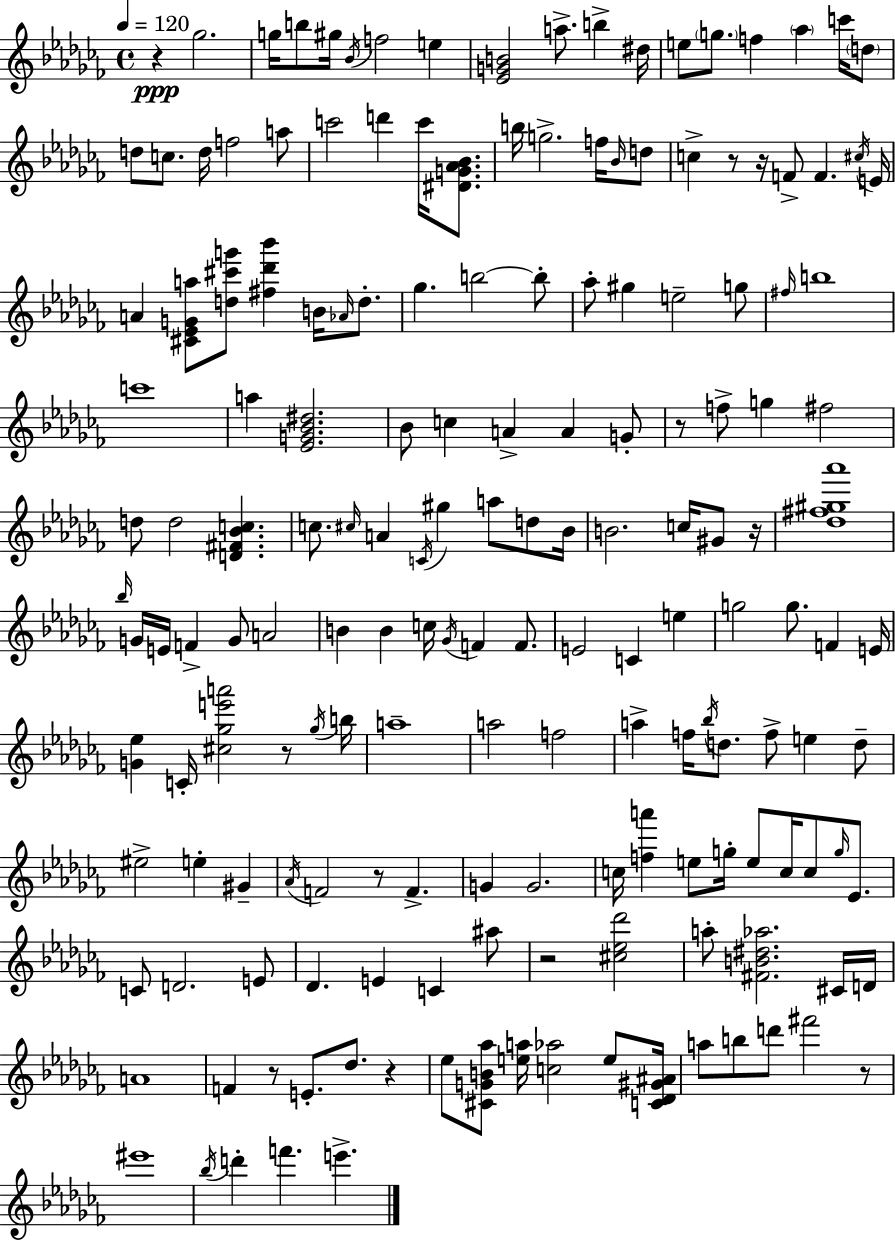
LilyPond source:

{
  \clef treble
  \time 4/4
  \defaultTimeSignature
  \key aes \minor
  \tempo 4 = 120
  r4\ppp ges''2. | g''16 b''8 gis''16 \acciaccatura { bes'16 } f''2 e''4 | <ees' g' b'>2 a''8.-> b''4-> dis''16 | e''8 \parenthesize g''8. f''4 \parenthesize aes''4 c'''16 \parenthesize d''8 | \break d''8 c''8. d''16 f''2 a''8 | c'''2 d'''4 c'''16 <dis' g' aes' bes'>8. | b''16 g''2.-> f''16 \grace { bes'16 } d''8 | c''4-> r8 r16 f'8-> f'4. \acciaccatura { cis''16 } e'16 | \break a'4 <cis' ees' g' a''>8 <d'' cis''' g'''>8 <fis'' des''' bes'''>4 b'16 \grace { aes'16 } d''8.-. | ges''4. b''2~ b''8-. | aes''8-. gis''4 e''2-- g''8 | \grace { fis''16 } b''1 | \break c'''1 | a''4 <ees' g' bes' dis''>2. | bes'8 c''4 a'4-> a'4 g'8-. | r8 f''8-> g''4 fis''2 | \break d''8 d''2 <d' fis' bes' c''>4. | c''8. \grace { cis''16 } a'4 \acciaccatura { c'16 } gis''4 a''8 d''8 bes'16 | b'2. c''16 gis'8 r16 | <des'' fis'' gis'' aes'''>1 | \break \grace { bes''16 } g'16 e'16 f'4-> g'8 a'2 | b'4 b'4 c''16 \acciaccatura { ges'16 } f'4 f'8. | e'2 c'4 e''4 | g''2 g''8. f'4 e'16 | \break <g' ees''>4 c'16-. <cis'' ges'' e''' a'''>2 r8 \acciaccatura { ges''16 } b''16 | a''1-- | a''2 f''2 | a''4-> f''16 \acciaccatura { bes''16 } d''8. f''8-> e''4 d''8-- | \break eis''2-> e''4-. gis'4-- | \acciaccatura { aes'16 } f'2 r8 f'4.-> | g'4 g'2. | c''16 <f'' a'''>4 e''8 g''16-. e''8 c''16 c''8 \grace { g''16 } ees'8. | \break c'8 d'2. e'8 | des'4. e'4 c'4 ais''8 | r2 <cis'' ees'' des'''>2 | a''8-. <fis' b' dis'' aes''>2. cis'16 d'16 | \break a'1 | f'4 r8 e'8.-. des''8. r4 | ees''8 <cis' g' b' aes''>8 <e'' a''>16 <c'' aes''>2 e''8 <c' des' gis' ais'>16 | a''8 b''8 d'''8 fis'''2 r8 | \break eis'''1 | \acciaccatura { bes''16 } d'''4-. f'''4. e'''4.-> | \bar "|."
}